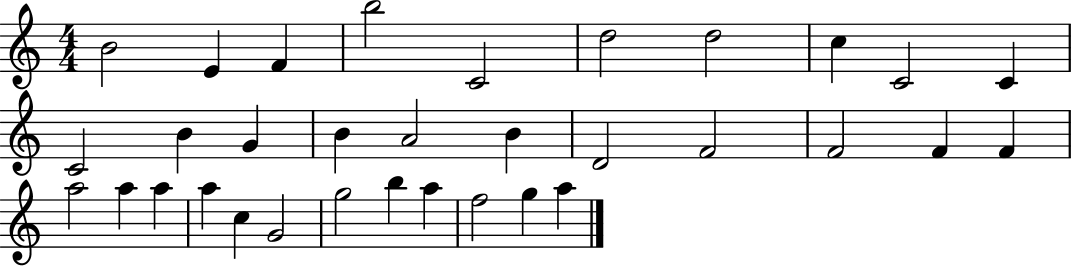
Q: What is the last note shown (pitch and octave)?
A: A5